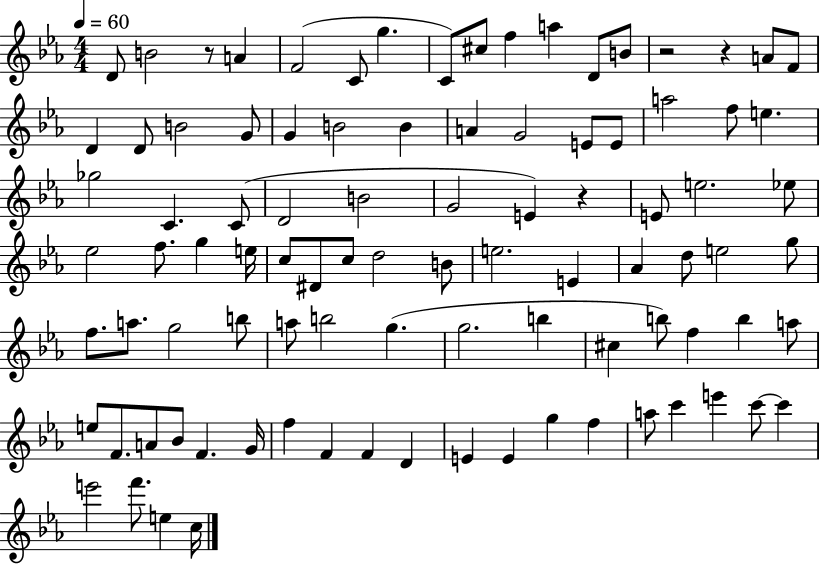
{
  \clef treble
  \numericTimeSignature
  \time 4/4
  \key ees \major
  \tempo 4 = 60
  d'8 b'2 r8 a'4 | f'2( c'8 g''4. | c'8) cis''8 f''4 a''4 d'8 b'8 | r2 r4 a'8 f'8 | \break d'4 d'8 b'2 g'8 | g'4 b'2 b'4 | a'4 g'2 e'8 e'8 | a''2 f''8 e''4. | \break ges''2 c'4. c'8( | d'2 b'2 | g'2 e'4) r4 | e'8 e''2. ees''8 | \break ees''2 f''8. g''4 e''16 | c''8 dis'8 c''8 d''2 b'8 | e''2. e'4 | aes'4 d''8 e''2 g''8 | \break f''8. a''8. g''2 b''8 | a''8 b''2 g''4.( | g''2. b''4 | cis''4 b''8) f''4 b''4 a''8 | \break e''8 f'8. a'8 bes'8 f'4. g'16 | f''4 f'4 f'4 d'4 | e'4 e'4 g''4 f''4 | a''8 c'''4 e'''4 c'''8~ c'''4 | \break e'''2 f'''8. e''4 c''16 | \bar "|."
}